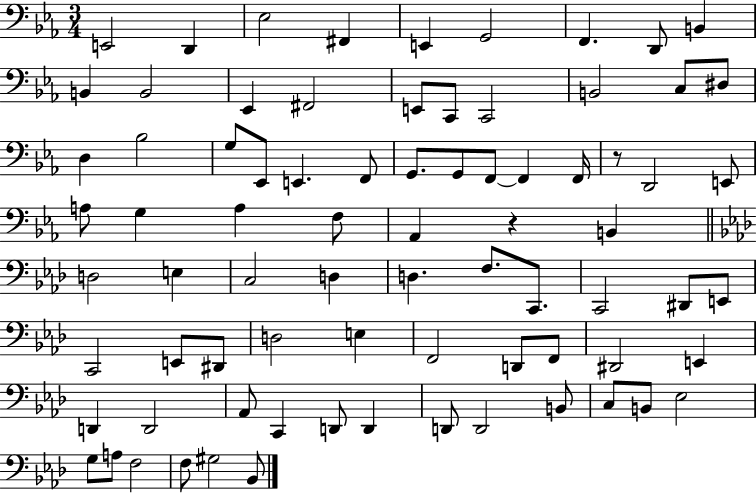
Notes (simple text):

E2/h D2/q Eb3/h F#2/q E2/q G2/h F2/q. D2/e B2/q B2/q B2/h Eb2/q F#2/h E2/e C2/e C2/h B2/h C3/e D#3/e D3/q Bb3/h G3/e Eb2/e E2/q. F2/e G2/e. G2/e F2/e F2/q F2/s R/e D2/h E2/e A3/e G3/q A3/q F3/e Ab2/q R/q B2/q D3/h E3/q C3/h D3/q D3/q. F3/e. C2/e. C2/h D#2/e E2/e C2/h E2/e D#2/e D3/h E3/q F2/h D2/e F2/e D#2/h E2/q D2/q D2/h Ab2/e C2/q D2/e D2/q D2/e D2/h B2/e C3/e B2/e Eb3/h G3/e A3/e F3/h F3/e G#3/h Bb2/e